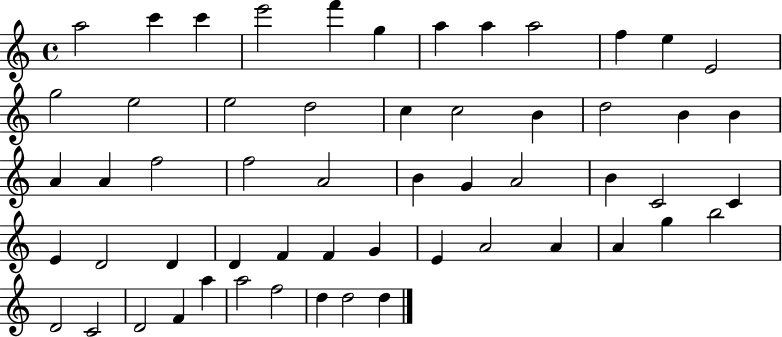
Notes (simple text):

A5/h C6/q C6/q E6/h F6/q G5/q A5/q A5/q A5/h F5/q E5/q E4/h G5/h E5/h E5/h D5/h C5/q C5/h B4/q D5/h B4/q B4/q A4/q A4/q F5/h F5/h A4/h B4/q G4/q A4/h B4/q C4/h C4/q E4/q D4/h D4/q D4/q F4/q F4/q G4/q E4/q A4/h A4/q A4/q G5/q B5/h D4/h C4/h D4/h F4/q A5/q A5/h F5/h D5/q D5/h D5/q